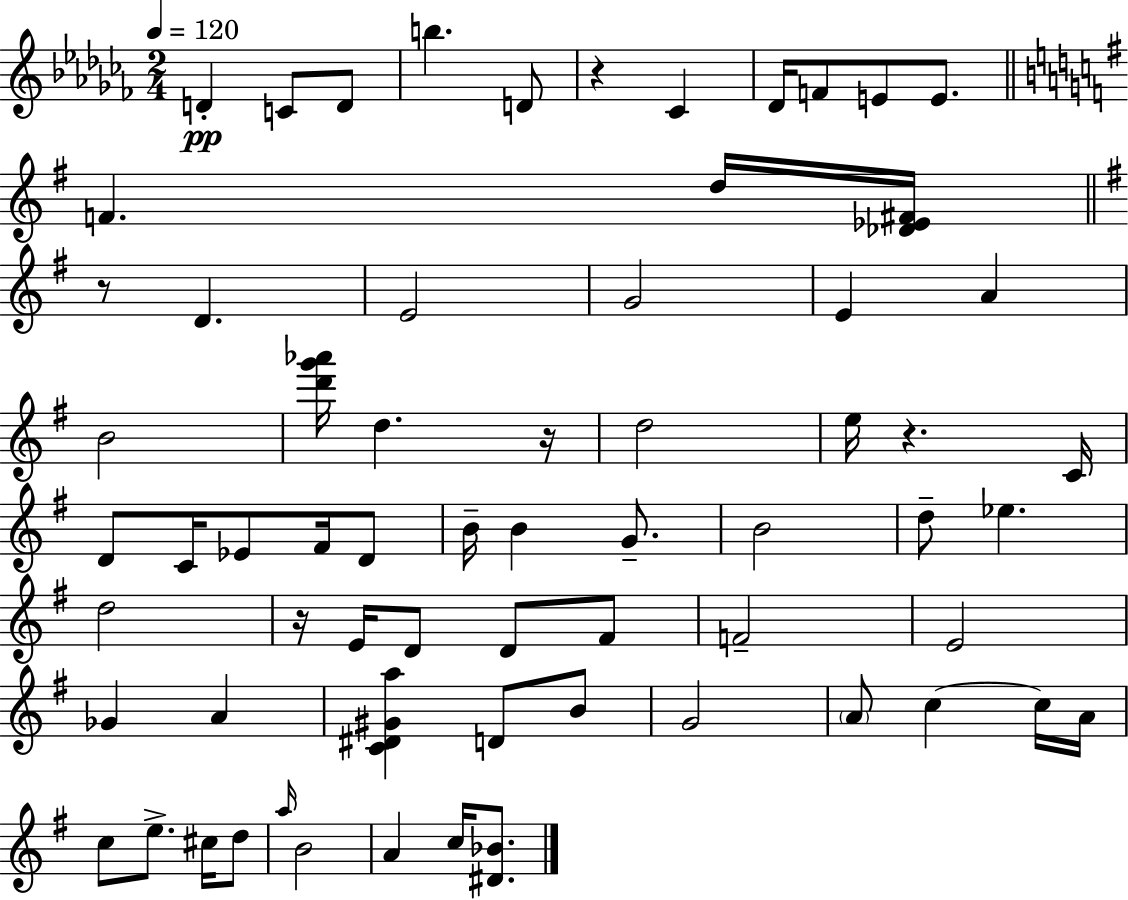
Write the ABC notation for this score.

X:1
T:
M:2/4
L:1/8
Q:1/4=120
K:Abm
!pp!.=D2 =C =D | =b3 =D | z2 C2 | D/2 =F =E =E3/2 ||
K:G
=F3 d/2 [_D_E^F]/2 ||
K:Em
z D3 | E4 | G4 | E2 A2 |
B4 | [d'g'_a']/2 d3 z/2 | d4 | e/2 z3 C/2 |
D C/2 _E F/2 D | !tenuto!B/2 B2 !tenuto!G3/2 | B4 | !tenuto!d _e3 |
d4 | z/2 E/2 D D F | !tenuto!=F4 | E4 |
_G2 A2 | [C^D^Ga]2 =D B | G4 | A c2- c/2 A/2 |
c !accent!e3/2 ^c/2 d | {a/2} B4 | A2 c/2 [^D_B]3/2 |]